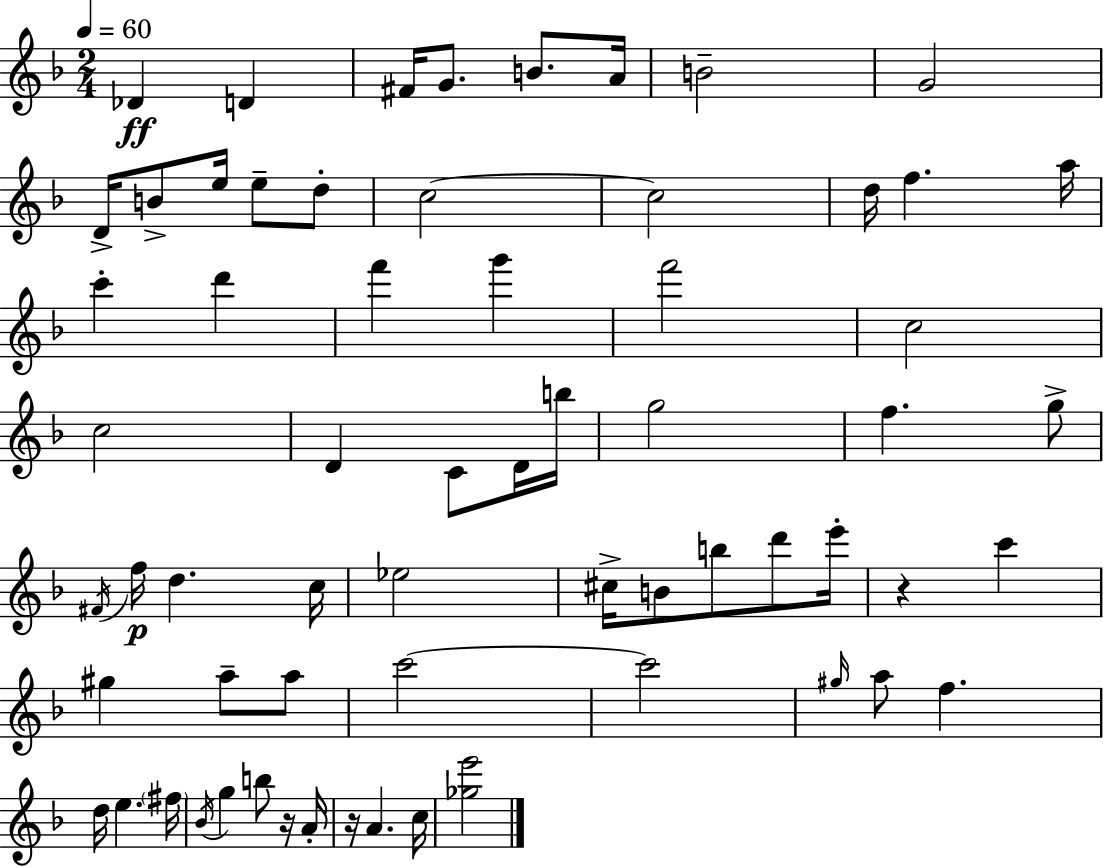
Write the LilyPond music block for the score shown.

{
  \clef treble
  \numericTimeSignature
  \time 2/4
  \key f \major
  \tempo 4 = 60
  des'4\ff d'4 | fis'16 g'8. b'8. a'16 | b'2-- | g'2 | \break d'16-> b'8-> e''16 e''8-- d''8-. | c''2~ | c''2 | d''16 f''4. a''16 | \break c'''4-. d'''4 | f'''4 g'''4 | f'''2 | c''2 | \break c''2 | d'4 c'8 d'16 b''16 | g''2 | f''4. g''8-> | \break \acciaccatura { fis'16 }\p f''16 d''4. c''16 | ees''2 | cis''16-> b'8 b''8 d'''8 e'''16-. | r4 c'''4 | \break gis''4 a''8-- a''8 | c'''2~ | c'''2 | \grace { gis''16 } a''8 f''4. | \break d''16 e''4. \parenthesize fis''16 | \acciaccatura { bes'16 } g''4 b''8 r16 a'16-. | r16 a'4. c''16 | <ges'' e'''>2 | \break \bar "|."
}